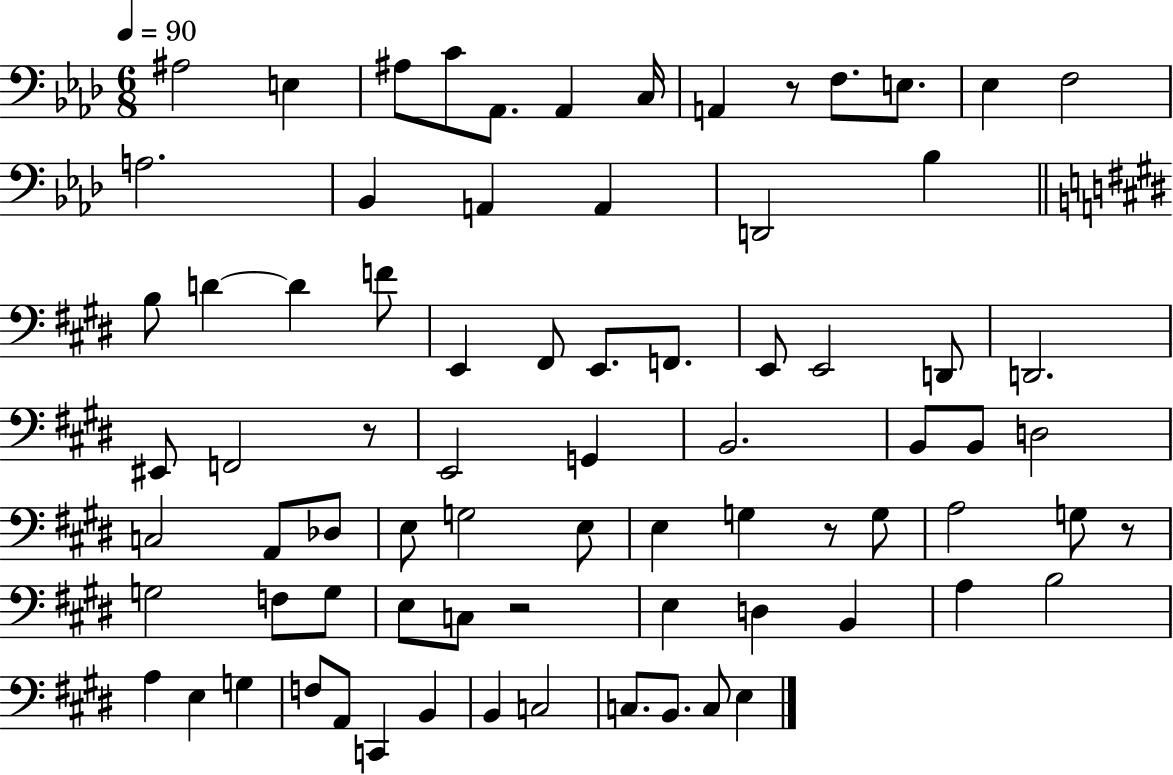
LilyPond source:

{
  \clef bass
  \numericTimeSignature
  \time 6/8
  \key aes \major
  \tempo 4 = 90
  ais2 e4 | ais8 c'8 aes,8. aes,4 c16 | a,4 r8 f8. e8. | ees4 f2 | \break a2. | bes,4 a,4 a,4 | d,2 bes4 | \bar "||" \break \key e \major b8 d'4~ d'4 f'8 | e,4 fis,8 e,8. f,8. | e,8 e,2 d,8 | d,2. | \break eis,8 f,2 r8 | e,2 g,4 | b,2. | b,8 b,8 d2 | \break c2 a,8 des8 | e8 g2 e8 | e4 g4 r8 g8 | a2 g8 r8 | \break g2 f8 g8 | e8 c8 r2 | e4 d4 b,4 | a4 b2 | \break a4 e4 g4 | f8 a,8 c,4 b,4 | b,4 c2 | c8. b,8. c8 e4 | \break \bar "|."
}